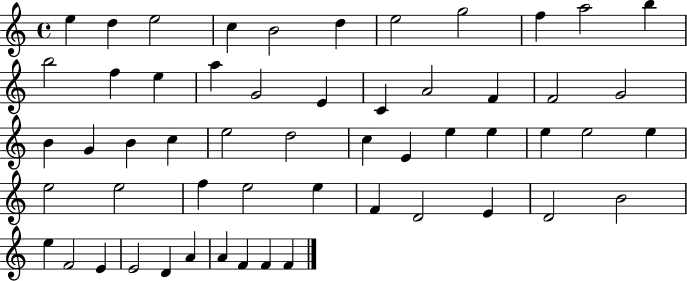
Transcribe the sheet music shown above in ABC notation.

X:1
T:
M:C
L:1/8
K:C
e2 d2 e4 | c2 B4 d2 | e4 g4 | f2 a4 b2 |
b4 f2 e2 | a2 G4 E2 | C2 A4 F2 | F4 G4 |
B2 G2 B2 c2 | e4 d4 | c2 E2 e2 e2 | e2 e4 e2 |
e4 e4 | f2 e4 e2 | F2 D4 E2 | D4 B4 |
e2 F4 E2 | E4 D2 A2 | A2 F2 F2 F2 |]